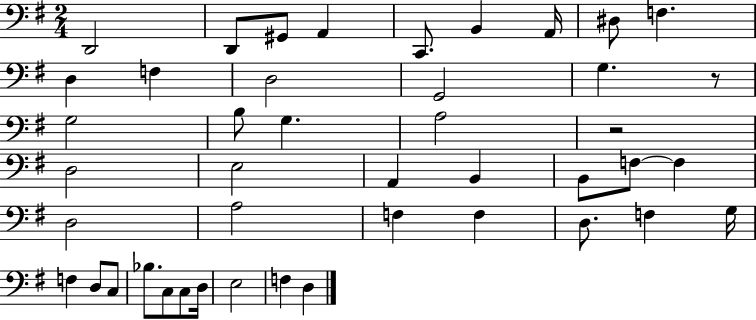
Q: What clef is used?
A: bass